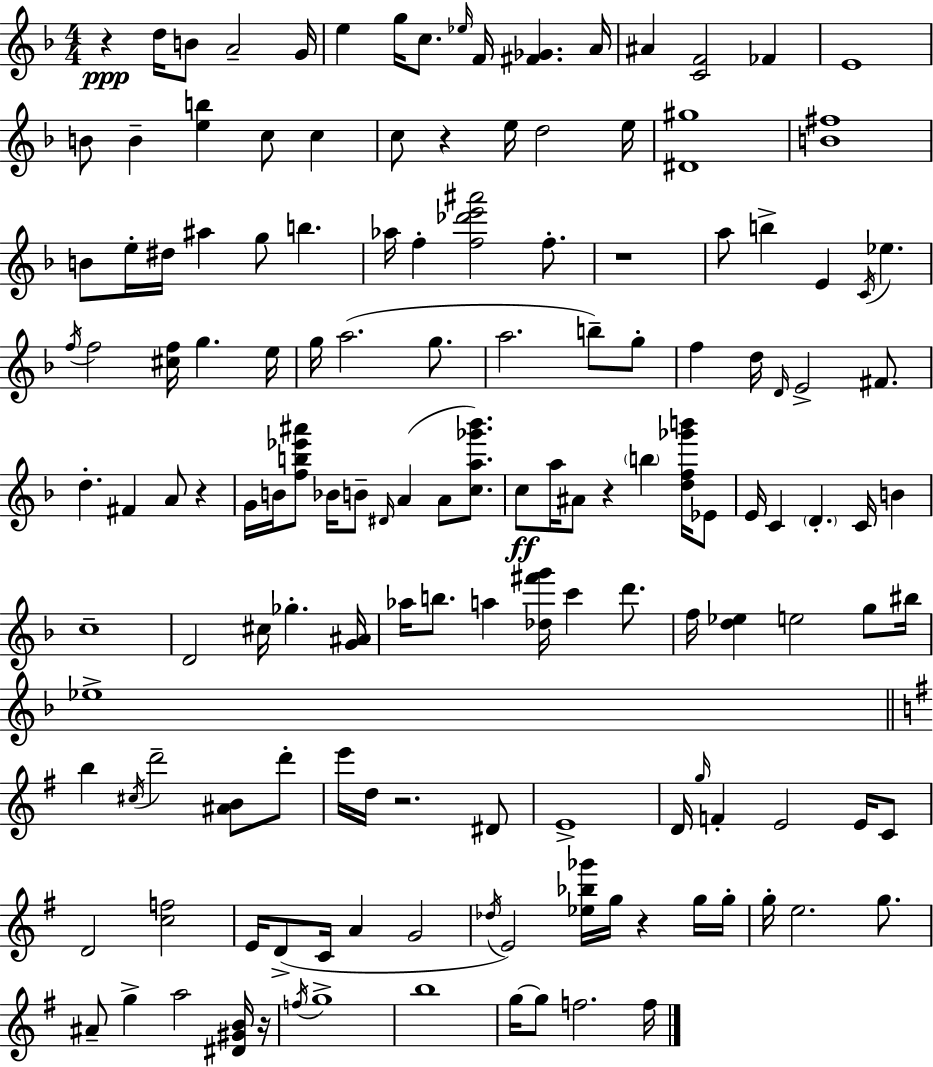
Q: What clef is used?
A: treble